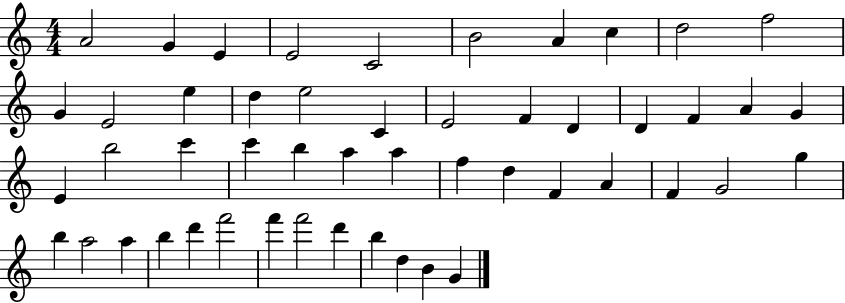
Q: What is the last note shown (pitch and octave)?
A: G4